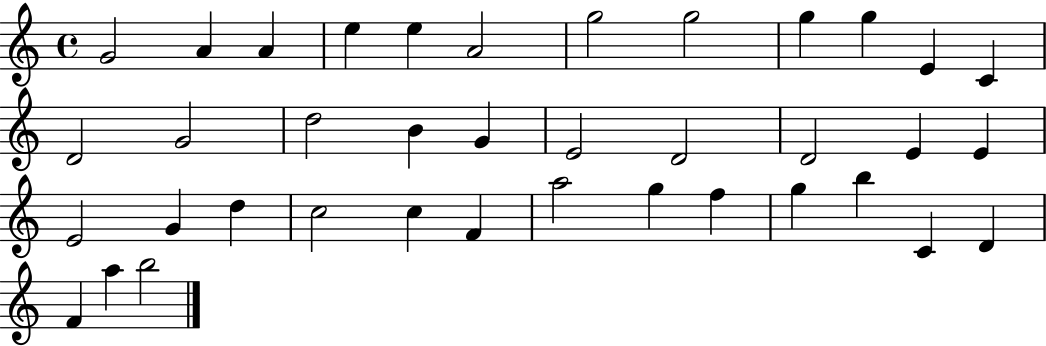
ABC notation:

X:1
T:
M:C
L:1/8
K:C
G4 A2 A2 | e2 e2 A4 | g4 g4 | g2 g2 E2 C2 |
D4 G4 | d4 B2 G2 | E4 D4 | D4 E2 E2 |
E4 G2 d2 | c4 c2 F2 | a4 g2 f2 | g2 b2 C2 D2 |
F2 a2 b4 |]